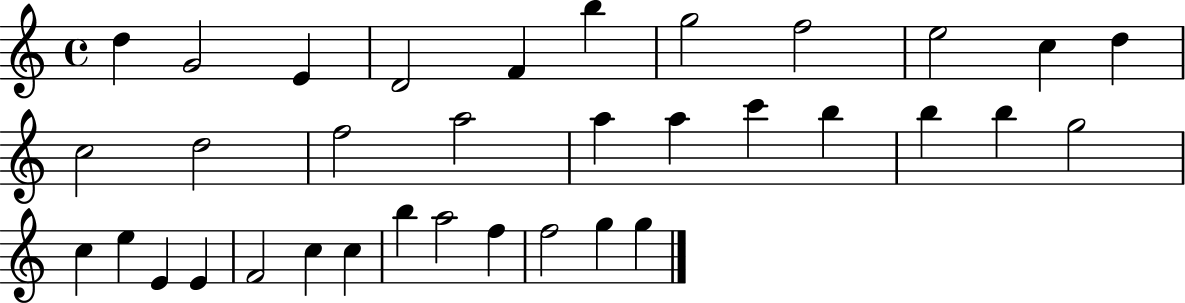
{
  \clef treble
  \time 4/4
  \defaultTimeSignature
  \key c \major
  d''4 g'2 e'4 | d'2 f'4 b''4 | g''2 f''2 | e''2 c''4 d''4 | \break c''2 d''2 | f''2 a''2 | a''4 a''4 c'''4 b''4 | b''4 b''4 g''2 | \break c''4 e''4 e'4 e'4 | f'2 c''4 c''4 | b''4 a''2 f''4 | f''2 g''4 g''4 | \break \bar "|."
}